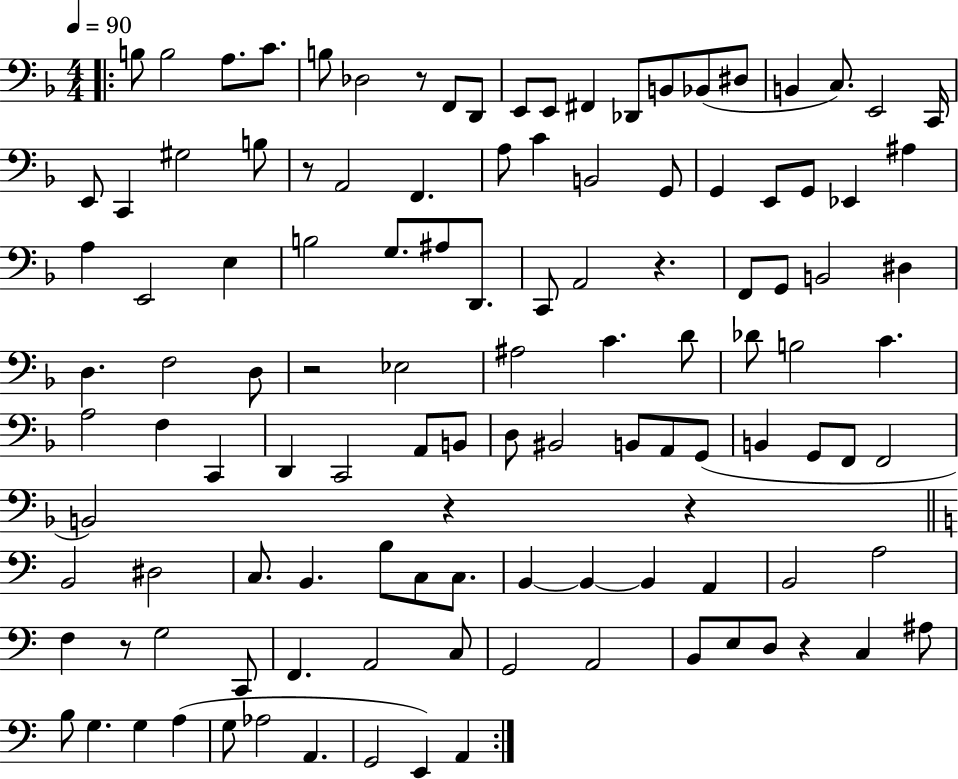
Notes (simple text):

B3/e B3/h A3/e. C4/e. B3/e Db3/h R/e F2/e D2/e E2/e E2/e F#2/q Db2/e B2/e Bb2/e D#3/e B2/q C3/e. E2/h C2/s E2/e C2/q G#3/h B3/e R/e A2/h F2/q. A3/e C4/q B2/h G2/e G2/q E2/e G2/e Eb2/q A#3/q A3/q E2/h E3/q B3/h G3/e. A#3/e D2/e. C2/e A2/h R/q. F2/e G2/e B2/h D#3/q D3/q. F3/h D3/e R/h Eb3/h A#3/h C4/q. D4/e Db4/e B3/h C4/q. A3/h F3/q C2/q D2/q C2/h A2/e B2/e D3/e B#2/h B2/e A2/e G2/e B2/q G2/e F2/e F2/h B2/h R/q R/q B2/h D#3/h C3/e. B2/q. B3/e C3/e C3/e. B2/q B2/q B2/q A2/q B2/h A3/h F3/q R/e G3/h C2/e F2/q. A2/h C3/e G2/h A2/h B2/e E3/e D3/e R/q C3/q A#3/e B3/e G3/q. G3/q A3/q G3/e Ab3/h A2/q. G2/h E2/q A2/q